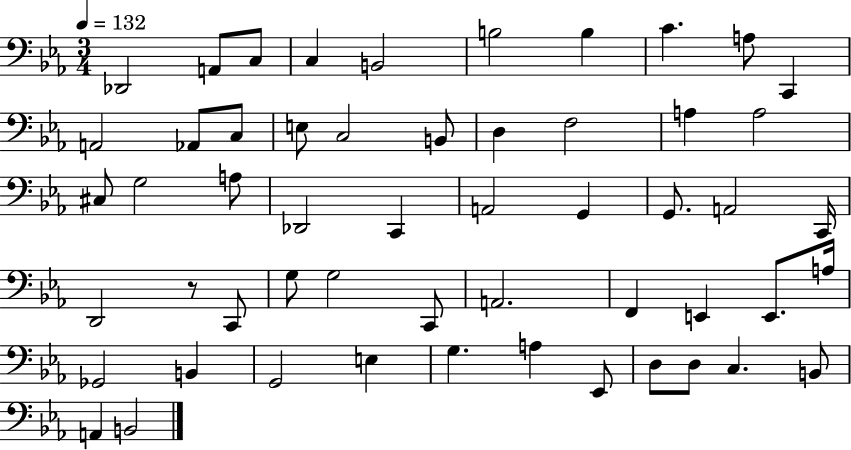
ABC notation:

X:1
T:
M:3/4
L:1/8
Q:1/4=132
K:Eb clef=bass
_D,,4 =A,, C, | C,2 =B,,4 | =B,4 =B,2 | C3 =A, C,,2 |
=A,,4 _A,, C, | =E, C,4 =B,, | D,2 F,4 | =A,2 =A,4 |
^C, G,4 =A, | _D,,4 C,,2 | =A,,4 G,,2 | G,,3/2 =A,,4 C,,/2 |
D,,4 z C,, | G, G,4 C,, | =A,,6 | F,,2 =E,,2 =E,,3/2 =A,/2 |
_G,,4 =B,,2 | G,,4 =E,2 | G,3 =A,2 E,, | D, D, C,3 =B,, |
=A,,2 =B,,4 |]